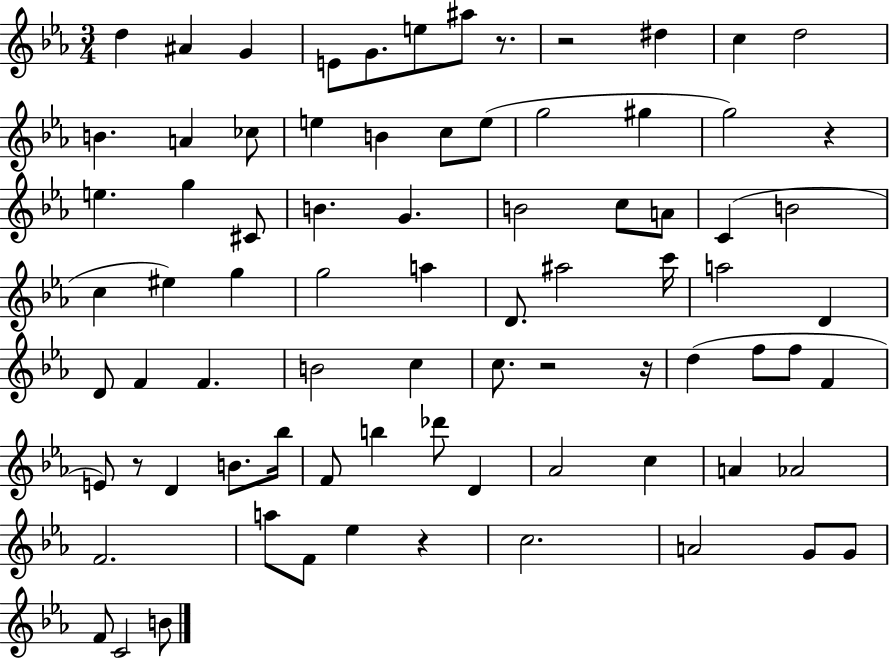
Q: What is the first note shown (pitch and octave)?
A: D5